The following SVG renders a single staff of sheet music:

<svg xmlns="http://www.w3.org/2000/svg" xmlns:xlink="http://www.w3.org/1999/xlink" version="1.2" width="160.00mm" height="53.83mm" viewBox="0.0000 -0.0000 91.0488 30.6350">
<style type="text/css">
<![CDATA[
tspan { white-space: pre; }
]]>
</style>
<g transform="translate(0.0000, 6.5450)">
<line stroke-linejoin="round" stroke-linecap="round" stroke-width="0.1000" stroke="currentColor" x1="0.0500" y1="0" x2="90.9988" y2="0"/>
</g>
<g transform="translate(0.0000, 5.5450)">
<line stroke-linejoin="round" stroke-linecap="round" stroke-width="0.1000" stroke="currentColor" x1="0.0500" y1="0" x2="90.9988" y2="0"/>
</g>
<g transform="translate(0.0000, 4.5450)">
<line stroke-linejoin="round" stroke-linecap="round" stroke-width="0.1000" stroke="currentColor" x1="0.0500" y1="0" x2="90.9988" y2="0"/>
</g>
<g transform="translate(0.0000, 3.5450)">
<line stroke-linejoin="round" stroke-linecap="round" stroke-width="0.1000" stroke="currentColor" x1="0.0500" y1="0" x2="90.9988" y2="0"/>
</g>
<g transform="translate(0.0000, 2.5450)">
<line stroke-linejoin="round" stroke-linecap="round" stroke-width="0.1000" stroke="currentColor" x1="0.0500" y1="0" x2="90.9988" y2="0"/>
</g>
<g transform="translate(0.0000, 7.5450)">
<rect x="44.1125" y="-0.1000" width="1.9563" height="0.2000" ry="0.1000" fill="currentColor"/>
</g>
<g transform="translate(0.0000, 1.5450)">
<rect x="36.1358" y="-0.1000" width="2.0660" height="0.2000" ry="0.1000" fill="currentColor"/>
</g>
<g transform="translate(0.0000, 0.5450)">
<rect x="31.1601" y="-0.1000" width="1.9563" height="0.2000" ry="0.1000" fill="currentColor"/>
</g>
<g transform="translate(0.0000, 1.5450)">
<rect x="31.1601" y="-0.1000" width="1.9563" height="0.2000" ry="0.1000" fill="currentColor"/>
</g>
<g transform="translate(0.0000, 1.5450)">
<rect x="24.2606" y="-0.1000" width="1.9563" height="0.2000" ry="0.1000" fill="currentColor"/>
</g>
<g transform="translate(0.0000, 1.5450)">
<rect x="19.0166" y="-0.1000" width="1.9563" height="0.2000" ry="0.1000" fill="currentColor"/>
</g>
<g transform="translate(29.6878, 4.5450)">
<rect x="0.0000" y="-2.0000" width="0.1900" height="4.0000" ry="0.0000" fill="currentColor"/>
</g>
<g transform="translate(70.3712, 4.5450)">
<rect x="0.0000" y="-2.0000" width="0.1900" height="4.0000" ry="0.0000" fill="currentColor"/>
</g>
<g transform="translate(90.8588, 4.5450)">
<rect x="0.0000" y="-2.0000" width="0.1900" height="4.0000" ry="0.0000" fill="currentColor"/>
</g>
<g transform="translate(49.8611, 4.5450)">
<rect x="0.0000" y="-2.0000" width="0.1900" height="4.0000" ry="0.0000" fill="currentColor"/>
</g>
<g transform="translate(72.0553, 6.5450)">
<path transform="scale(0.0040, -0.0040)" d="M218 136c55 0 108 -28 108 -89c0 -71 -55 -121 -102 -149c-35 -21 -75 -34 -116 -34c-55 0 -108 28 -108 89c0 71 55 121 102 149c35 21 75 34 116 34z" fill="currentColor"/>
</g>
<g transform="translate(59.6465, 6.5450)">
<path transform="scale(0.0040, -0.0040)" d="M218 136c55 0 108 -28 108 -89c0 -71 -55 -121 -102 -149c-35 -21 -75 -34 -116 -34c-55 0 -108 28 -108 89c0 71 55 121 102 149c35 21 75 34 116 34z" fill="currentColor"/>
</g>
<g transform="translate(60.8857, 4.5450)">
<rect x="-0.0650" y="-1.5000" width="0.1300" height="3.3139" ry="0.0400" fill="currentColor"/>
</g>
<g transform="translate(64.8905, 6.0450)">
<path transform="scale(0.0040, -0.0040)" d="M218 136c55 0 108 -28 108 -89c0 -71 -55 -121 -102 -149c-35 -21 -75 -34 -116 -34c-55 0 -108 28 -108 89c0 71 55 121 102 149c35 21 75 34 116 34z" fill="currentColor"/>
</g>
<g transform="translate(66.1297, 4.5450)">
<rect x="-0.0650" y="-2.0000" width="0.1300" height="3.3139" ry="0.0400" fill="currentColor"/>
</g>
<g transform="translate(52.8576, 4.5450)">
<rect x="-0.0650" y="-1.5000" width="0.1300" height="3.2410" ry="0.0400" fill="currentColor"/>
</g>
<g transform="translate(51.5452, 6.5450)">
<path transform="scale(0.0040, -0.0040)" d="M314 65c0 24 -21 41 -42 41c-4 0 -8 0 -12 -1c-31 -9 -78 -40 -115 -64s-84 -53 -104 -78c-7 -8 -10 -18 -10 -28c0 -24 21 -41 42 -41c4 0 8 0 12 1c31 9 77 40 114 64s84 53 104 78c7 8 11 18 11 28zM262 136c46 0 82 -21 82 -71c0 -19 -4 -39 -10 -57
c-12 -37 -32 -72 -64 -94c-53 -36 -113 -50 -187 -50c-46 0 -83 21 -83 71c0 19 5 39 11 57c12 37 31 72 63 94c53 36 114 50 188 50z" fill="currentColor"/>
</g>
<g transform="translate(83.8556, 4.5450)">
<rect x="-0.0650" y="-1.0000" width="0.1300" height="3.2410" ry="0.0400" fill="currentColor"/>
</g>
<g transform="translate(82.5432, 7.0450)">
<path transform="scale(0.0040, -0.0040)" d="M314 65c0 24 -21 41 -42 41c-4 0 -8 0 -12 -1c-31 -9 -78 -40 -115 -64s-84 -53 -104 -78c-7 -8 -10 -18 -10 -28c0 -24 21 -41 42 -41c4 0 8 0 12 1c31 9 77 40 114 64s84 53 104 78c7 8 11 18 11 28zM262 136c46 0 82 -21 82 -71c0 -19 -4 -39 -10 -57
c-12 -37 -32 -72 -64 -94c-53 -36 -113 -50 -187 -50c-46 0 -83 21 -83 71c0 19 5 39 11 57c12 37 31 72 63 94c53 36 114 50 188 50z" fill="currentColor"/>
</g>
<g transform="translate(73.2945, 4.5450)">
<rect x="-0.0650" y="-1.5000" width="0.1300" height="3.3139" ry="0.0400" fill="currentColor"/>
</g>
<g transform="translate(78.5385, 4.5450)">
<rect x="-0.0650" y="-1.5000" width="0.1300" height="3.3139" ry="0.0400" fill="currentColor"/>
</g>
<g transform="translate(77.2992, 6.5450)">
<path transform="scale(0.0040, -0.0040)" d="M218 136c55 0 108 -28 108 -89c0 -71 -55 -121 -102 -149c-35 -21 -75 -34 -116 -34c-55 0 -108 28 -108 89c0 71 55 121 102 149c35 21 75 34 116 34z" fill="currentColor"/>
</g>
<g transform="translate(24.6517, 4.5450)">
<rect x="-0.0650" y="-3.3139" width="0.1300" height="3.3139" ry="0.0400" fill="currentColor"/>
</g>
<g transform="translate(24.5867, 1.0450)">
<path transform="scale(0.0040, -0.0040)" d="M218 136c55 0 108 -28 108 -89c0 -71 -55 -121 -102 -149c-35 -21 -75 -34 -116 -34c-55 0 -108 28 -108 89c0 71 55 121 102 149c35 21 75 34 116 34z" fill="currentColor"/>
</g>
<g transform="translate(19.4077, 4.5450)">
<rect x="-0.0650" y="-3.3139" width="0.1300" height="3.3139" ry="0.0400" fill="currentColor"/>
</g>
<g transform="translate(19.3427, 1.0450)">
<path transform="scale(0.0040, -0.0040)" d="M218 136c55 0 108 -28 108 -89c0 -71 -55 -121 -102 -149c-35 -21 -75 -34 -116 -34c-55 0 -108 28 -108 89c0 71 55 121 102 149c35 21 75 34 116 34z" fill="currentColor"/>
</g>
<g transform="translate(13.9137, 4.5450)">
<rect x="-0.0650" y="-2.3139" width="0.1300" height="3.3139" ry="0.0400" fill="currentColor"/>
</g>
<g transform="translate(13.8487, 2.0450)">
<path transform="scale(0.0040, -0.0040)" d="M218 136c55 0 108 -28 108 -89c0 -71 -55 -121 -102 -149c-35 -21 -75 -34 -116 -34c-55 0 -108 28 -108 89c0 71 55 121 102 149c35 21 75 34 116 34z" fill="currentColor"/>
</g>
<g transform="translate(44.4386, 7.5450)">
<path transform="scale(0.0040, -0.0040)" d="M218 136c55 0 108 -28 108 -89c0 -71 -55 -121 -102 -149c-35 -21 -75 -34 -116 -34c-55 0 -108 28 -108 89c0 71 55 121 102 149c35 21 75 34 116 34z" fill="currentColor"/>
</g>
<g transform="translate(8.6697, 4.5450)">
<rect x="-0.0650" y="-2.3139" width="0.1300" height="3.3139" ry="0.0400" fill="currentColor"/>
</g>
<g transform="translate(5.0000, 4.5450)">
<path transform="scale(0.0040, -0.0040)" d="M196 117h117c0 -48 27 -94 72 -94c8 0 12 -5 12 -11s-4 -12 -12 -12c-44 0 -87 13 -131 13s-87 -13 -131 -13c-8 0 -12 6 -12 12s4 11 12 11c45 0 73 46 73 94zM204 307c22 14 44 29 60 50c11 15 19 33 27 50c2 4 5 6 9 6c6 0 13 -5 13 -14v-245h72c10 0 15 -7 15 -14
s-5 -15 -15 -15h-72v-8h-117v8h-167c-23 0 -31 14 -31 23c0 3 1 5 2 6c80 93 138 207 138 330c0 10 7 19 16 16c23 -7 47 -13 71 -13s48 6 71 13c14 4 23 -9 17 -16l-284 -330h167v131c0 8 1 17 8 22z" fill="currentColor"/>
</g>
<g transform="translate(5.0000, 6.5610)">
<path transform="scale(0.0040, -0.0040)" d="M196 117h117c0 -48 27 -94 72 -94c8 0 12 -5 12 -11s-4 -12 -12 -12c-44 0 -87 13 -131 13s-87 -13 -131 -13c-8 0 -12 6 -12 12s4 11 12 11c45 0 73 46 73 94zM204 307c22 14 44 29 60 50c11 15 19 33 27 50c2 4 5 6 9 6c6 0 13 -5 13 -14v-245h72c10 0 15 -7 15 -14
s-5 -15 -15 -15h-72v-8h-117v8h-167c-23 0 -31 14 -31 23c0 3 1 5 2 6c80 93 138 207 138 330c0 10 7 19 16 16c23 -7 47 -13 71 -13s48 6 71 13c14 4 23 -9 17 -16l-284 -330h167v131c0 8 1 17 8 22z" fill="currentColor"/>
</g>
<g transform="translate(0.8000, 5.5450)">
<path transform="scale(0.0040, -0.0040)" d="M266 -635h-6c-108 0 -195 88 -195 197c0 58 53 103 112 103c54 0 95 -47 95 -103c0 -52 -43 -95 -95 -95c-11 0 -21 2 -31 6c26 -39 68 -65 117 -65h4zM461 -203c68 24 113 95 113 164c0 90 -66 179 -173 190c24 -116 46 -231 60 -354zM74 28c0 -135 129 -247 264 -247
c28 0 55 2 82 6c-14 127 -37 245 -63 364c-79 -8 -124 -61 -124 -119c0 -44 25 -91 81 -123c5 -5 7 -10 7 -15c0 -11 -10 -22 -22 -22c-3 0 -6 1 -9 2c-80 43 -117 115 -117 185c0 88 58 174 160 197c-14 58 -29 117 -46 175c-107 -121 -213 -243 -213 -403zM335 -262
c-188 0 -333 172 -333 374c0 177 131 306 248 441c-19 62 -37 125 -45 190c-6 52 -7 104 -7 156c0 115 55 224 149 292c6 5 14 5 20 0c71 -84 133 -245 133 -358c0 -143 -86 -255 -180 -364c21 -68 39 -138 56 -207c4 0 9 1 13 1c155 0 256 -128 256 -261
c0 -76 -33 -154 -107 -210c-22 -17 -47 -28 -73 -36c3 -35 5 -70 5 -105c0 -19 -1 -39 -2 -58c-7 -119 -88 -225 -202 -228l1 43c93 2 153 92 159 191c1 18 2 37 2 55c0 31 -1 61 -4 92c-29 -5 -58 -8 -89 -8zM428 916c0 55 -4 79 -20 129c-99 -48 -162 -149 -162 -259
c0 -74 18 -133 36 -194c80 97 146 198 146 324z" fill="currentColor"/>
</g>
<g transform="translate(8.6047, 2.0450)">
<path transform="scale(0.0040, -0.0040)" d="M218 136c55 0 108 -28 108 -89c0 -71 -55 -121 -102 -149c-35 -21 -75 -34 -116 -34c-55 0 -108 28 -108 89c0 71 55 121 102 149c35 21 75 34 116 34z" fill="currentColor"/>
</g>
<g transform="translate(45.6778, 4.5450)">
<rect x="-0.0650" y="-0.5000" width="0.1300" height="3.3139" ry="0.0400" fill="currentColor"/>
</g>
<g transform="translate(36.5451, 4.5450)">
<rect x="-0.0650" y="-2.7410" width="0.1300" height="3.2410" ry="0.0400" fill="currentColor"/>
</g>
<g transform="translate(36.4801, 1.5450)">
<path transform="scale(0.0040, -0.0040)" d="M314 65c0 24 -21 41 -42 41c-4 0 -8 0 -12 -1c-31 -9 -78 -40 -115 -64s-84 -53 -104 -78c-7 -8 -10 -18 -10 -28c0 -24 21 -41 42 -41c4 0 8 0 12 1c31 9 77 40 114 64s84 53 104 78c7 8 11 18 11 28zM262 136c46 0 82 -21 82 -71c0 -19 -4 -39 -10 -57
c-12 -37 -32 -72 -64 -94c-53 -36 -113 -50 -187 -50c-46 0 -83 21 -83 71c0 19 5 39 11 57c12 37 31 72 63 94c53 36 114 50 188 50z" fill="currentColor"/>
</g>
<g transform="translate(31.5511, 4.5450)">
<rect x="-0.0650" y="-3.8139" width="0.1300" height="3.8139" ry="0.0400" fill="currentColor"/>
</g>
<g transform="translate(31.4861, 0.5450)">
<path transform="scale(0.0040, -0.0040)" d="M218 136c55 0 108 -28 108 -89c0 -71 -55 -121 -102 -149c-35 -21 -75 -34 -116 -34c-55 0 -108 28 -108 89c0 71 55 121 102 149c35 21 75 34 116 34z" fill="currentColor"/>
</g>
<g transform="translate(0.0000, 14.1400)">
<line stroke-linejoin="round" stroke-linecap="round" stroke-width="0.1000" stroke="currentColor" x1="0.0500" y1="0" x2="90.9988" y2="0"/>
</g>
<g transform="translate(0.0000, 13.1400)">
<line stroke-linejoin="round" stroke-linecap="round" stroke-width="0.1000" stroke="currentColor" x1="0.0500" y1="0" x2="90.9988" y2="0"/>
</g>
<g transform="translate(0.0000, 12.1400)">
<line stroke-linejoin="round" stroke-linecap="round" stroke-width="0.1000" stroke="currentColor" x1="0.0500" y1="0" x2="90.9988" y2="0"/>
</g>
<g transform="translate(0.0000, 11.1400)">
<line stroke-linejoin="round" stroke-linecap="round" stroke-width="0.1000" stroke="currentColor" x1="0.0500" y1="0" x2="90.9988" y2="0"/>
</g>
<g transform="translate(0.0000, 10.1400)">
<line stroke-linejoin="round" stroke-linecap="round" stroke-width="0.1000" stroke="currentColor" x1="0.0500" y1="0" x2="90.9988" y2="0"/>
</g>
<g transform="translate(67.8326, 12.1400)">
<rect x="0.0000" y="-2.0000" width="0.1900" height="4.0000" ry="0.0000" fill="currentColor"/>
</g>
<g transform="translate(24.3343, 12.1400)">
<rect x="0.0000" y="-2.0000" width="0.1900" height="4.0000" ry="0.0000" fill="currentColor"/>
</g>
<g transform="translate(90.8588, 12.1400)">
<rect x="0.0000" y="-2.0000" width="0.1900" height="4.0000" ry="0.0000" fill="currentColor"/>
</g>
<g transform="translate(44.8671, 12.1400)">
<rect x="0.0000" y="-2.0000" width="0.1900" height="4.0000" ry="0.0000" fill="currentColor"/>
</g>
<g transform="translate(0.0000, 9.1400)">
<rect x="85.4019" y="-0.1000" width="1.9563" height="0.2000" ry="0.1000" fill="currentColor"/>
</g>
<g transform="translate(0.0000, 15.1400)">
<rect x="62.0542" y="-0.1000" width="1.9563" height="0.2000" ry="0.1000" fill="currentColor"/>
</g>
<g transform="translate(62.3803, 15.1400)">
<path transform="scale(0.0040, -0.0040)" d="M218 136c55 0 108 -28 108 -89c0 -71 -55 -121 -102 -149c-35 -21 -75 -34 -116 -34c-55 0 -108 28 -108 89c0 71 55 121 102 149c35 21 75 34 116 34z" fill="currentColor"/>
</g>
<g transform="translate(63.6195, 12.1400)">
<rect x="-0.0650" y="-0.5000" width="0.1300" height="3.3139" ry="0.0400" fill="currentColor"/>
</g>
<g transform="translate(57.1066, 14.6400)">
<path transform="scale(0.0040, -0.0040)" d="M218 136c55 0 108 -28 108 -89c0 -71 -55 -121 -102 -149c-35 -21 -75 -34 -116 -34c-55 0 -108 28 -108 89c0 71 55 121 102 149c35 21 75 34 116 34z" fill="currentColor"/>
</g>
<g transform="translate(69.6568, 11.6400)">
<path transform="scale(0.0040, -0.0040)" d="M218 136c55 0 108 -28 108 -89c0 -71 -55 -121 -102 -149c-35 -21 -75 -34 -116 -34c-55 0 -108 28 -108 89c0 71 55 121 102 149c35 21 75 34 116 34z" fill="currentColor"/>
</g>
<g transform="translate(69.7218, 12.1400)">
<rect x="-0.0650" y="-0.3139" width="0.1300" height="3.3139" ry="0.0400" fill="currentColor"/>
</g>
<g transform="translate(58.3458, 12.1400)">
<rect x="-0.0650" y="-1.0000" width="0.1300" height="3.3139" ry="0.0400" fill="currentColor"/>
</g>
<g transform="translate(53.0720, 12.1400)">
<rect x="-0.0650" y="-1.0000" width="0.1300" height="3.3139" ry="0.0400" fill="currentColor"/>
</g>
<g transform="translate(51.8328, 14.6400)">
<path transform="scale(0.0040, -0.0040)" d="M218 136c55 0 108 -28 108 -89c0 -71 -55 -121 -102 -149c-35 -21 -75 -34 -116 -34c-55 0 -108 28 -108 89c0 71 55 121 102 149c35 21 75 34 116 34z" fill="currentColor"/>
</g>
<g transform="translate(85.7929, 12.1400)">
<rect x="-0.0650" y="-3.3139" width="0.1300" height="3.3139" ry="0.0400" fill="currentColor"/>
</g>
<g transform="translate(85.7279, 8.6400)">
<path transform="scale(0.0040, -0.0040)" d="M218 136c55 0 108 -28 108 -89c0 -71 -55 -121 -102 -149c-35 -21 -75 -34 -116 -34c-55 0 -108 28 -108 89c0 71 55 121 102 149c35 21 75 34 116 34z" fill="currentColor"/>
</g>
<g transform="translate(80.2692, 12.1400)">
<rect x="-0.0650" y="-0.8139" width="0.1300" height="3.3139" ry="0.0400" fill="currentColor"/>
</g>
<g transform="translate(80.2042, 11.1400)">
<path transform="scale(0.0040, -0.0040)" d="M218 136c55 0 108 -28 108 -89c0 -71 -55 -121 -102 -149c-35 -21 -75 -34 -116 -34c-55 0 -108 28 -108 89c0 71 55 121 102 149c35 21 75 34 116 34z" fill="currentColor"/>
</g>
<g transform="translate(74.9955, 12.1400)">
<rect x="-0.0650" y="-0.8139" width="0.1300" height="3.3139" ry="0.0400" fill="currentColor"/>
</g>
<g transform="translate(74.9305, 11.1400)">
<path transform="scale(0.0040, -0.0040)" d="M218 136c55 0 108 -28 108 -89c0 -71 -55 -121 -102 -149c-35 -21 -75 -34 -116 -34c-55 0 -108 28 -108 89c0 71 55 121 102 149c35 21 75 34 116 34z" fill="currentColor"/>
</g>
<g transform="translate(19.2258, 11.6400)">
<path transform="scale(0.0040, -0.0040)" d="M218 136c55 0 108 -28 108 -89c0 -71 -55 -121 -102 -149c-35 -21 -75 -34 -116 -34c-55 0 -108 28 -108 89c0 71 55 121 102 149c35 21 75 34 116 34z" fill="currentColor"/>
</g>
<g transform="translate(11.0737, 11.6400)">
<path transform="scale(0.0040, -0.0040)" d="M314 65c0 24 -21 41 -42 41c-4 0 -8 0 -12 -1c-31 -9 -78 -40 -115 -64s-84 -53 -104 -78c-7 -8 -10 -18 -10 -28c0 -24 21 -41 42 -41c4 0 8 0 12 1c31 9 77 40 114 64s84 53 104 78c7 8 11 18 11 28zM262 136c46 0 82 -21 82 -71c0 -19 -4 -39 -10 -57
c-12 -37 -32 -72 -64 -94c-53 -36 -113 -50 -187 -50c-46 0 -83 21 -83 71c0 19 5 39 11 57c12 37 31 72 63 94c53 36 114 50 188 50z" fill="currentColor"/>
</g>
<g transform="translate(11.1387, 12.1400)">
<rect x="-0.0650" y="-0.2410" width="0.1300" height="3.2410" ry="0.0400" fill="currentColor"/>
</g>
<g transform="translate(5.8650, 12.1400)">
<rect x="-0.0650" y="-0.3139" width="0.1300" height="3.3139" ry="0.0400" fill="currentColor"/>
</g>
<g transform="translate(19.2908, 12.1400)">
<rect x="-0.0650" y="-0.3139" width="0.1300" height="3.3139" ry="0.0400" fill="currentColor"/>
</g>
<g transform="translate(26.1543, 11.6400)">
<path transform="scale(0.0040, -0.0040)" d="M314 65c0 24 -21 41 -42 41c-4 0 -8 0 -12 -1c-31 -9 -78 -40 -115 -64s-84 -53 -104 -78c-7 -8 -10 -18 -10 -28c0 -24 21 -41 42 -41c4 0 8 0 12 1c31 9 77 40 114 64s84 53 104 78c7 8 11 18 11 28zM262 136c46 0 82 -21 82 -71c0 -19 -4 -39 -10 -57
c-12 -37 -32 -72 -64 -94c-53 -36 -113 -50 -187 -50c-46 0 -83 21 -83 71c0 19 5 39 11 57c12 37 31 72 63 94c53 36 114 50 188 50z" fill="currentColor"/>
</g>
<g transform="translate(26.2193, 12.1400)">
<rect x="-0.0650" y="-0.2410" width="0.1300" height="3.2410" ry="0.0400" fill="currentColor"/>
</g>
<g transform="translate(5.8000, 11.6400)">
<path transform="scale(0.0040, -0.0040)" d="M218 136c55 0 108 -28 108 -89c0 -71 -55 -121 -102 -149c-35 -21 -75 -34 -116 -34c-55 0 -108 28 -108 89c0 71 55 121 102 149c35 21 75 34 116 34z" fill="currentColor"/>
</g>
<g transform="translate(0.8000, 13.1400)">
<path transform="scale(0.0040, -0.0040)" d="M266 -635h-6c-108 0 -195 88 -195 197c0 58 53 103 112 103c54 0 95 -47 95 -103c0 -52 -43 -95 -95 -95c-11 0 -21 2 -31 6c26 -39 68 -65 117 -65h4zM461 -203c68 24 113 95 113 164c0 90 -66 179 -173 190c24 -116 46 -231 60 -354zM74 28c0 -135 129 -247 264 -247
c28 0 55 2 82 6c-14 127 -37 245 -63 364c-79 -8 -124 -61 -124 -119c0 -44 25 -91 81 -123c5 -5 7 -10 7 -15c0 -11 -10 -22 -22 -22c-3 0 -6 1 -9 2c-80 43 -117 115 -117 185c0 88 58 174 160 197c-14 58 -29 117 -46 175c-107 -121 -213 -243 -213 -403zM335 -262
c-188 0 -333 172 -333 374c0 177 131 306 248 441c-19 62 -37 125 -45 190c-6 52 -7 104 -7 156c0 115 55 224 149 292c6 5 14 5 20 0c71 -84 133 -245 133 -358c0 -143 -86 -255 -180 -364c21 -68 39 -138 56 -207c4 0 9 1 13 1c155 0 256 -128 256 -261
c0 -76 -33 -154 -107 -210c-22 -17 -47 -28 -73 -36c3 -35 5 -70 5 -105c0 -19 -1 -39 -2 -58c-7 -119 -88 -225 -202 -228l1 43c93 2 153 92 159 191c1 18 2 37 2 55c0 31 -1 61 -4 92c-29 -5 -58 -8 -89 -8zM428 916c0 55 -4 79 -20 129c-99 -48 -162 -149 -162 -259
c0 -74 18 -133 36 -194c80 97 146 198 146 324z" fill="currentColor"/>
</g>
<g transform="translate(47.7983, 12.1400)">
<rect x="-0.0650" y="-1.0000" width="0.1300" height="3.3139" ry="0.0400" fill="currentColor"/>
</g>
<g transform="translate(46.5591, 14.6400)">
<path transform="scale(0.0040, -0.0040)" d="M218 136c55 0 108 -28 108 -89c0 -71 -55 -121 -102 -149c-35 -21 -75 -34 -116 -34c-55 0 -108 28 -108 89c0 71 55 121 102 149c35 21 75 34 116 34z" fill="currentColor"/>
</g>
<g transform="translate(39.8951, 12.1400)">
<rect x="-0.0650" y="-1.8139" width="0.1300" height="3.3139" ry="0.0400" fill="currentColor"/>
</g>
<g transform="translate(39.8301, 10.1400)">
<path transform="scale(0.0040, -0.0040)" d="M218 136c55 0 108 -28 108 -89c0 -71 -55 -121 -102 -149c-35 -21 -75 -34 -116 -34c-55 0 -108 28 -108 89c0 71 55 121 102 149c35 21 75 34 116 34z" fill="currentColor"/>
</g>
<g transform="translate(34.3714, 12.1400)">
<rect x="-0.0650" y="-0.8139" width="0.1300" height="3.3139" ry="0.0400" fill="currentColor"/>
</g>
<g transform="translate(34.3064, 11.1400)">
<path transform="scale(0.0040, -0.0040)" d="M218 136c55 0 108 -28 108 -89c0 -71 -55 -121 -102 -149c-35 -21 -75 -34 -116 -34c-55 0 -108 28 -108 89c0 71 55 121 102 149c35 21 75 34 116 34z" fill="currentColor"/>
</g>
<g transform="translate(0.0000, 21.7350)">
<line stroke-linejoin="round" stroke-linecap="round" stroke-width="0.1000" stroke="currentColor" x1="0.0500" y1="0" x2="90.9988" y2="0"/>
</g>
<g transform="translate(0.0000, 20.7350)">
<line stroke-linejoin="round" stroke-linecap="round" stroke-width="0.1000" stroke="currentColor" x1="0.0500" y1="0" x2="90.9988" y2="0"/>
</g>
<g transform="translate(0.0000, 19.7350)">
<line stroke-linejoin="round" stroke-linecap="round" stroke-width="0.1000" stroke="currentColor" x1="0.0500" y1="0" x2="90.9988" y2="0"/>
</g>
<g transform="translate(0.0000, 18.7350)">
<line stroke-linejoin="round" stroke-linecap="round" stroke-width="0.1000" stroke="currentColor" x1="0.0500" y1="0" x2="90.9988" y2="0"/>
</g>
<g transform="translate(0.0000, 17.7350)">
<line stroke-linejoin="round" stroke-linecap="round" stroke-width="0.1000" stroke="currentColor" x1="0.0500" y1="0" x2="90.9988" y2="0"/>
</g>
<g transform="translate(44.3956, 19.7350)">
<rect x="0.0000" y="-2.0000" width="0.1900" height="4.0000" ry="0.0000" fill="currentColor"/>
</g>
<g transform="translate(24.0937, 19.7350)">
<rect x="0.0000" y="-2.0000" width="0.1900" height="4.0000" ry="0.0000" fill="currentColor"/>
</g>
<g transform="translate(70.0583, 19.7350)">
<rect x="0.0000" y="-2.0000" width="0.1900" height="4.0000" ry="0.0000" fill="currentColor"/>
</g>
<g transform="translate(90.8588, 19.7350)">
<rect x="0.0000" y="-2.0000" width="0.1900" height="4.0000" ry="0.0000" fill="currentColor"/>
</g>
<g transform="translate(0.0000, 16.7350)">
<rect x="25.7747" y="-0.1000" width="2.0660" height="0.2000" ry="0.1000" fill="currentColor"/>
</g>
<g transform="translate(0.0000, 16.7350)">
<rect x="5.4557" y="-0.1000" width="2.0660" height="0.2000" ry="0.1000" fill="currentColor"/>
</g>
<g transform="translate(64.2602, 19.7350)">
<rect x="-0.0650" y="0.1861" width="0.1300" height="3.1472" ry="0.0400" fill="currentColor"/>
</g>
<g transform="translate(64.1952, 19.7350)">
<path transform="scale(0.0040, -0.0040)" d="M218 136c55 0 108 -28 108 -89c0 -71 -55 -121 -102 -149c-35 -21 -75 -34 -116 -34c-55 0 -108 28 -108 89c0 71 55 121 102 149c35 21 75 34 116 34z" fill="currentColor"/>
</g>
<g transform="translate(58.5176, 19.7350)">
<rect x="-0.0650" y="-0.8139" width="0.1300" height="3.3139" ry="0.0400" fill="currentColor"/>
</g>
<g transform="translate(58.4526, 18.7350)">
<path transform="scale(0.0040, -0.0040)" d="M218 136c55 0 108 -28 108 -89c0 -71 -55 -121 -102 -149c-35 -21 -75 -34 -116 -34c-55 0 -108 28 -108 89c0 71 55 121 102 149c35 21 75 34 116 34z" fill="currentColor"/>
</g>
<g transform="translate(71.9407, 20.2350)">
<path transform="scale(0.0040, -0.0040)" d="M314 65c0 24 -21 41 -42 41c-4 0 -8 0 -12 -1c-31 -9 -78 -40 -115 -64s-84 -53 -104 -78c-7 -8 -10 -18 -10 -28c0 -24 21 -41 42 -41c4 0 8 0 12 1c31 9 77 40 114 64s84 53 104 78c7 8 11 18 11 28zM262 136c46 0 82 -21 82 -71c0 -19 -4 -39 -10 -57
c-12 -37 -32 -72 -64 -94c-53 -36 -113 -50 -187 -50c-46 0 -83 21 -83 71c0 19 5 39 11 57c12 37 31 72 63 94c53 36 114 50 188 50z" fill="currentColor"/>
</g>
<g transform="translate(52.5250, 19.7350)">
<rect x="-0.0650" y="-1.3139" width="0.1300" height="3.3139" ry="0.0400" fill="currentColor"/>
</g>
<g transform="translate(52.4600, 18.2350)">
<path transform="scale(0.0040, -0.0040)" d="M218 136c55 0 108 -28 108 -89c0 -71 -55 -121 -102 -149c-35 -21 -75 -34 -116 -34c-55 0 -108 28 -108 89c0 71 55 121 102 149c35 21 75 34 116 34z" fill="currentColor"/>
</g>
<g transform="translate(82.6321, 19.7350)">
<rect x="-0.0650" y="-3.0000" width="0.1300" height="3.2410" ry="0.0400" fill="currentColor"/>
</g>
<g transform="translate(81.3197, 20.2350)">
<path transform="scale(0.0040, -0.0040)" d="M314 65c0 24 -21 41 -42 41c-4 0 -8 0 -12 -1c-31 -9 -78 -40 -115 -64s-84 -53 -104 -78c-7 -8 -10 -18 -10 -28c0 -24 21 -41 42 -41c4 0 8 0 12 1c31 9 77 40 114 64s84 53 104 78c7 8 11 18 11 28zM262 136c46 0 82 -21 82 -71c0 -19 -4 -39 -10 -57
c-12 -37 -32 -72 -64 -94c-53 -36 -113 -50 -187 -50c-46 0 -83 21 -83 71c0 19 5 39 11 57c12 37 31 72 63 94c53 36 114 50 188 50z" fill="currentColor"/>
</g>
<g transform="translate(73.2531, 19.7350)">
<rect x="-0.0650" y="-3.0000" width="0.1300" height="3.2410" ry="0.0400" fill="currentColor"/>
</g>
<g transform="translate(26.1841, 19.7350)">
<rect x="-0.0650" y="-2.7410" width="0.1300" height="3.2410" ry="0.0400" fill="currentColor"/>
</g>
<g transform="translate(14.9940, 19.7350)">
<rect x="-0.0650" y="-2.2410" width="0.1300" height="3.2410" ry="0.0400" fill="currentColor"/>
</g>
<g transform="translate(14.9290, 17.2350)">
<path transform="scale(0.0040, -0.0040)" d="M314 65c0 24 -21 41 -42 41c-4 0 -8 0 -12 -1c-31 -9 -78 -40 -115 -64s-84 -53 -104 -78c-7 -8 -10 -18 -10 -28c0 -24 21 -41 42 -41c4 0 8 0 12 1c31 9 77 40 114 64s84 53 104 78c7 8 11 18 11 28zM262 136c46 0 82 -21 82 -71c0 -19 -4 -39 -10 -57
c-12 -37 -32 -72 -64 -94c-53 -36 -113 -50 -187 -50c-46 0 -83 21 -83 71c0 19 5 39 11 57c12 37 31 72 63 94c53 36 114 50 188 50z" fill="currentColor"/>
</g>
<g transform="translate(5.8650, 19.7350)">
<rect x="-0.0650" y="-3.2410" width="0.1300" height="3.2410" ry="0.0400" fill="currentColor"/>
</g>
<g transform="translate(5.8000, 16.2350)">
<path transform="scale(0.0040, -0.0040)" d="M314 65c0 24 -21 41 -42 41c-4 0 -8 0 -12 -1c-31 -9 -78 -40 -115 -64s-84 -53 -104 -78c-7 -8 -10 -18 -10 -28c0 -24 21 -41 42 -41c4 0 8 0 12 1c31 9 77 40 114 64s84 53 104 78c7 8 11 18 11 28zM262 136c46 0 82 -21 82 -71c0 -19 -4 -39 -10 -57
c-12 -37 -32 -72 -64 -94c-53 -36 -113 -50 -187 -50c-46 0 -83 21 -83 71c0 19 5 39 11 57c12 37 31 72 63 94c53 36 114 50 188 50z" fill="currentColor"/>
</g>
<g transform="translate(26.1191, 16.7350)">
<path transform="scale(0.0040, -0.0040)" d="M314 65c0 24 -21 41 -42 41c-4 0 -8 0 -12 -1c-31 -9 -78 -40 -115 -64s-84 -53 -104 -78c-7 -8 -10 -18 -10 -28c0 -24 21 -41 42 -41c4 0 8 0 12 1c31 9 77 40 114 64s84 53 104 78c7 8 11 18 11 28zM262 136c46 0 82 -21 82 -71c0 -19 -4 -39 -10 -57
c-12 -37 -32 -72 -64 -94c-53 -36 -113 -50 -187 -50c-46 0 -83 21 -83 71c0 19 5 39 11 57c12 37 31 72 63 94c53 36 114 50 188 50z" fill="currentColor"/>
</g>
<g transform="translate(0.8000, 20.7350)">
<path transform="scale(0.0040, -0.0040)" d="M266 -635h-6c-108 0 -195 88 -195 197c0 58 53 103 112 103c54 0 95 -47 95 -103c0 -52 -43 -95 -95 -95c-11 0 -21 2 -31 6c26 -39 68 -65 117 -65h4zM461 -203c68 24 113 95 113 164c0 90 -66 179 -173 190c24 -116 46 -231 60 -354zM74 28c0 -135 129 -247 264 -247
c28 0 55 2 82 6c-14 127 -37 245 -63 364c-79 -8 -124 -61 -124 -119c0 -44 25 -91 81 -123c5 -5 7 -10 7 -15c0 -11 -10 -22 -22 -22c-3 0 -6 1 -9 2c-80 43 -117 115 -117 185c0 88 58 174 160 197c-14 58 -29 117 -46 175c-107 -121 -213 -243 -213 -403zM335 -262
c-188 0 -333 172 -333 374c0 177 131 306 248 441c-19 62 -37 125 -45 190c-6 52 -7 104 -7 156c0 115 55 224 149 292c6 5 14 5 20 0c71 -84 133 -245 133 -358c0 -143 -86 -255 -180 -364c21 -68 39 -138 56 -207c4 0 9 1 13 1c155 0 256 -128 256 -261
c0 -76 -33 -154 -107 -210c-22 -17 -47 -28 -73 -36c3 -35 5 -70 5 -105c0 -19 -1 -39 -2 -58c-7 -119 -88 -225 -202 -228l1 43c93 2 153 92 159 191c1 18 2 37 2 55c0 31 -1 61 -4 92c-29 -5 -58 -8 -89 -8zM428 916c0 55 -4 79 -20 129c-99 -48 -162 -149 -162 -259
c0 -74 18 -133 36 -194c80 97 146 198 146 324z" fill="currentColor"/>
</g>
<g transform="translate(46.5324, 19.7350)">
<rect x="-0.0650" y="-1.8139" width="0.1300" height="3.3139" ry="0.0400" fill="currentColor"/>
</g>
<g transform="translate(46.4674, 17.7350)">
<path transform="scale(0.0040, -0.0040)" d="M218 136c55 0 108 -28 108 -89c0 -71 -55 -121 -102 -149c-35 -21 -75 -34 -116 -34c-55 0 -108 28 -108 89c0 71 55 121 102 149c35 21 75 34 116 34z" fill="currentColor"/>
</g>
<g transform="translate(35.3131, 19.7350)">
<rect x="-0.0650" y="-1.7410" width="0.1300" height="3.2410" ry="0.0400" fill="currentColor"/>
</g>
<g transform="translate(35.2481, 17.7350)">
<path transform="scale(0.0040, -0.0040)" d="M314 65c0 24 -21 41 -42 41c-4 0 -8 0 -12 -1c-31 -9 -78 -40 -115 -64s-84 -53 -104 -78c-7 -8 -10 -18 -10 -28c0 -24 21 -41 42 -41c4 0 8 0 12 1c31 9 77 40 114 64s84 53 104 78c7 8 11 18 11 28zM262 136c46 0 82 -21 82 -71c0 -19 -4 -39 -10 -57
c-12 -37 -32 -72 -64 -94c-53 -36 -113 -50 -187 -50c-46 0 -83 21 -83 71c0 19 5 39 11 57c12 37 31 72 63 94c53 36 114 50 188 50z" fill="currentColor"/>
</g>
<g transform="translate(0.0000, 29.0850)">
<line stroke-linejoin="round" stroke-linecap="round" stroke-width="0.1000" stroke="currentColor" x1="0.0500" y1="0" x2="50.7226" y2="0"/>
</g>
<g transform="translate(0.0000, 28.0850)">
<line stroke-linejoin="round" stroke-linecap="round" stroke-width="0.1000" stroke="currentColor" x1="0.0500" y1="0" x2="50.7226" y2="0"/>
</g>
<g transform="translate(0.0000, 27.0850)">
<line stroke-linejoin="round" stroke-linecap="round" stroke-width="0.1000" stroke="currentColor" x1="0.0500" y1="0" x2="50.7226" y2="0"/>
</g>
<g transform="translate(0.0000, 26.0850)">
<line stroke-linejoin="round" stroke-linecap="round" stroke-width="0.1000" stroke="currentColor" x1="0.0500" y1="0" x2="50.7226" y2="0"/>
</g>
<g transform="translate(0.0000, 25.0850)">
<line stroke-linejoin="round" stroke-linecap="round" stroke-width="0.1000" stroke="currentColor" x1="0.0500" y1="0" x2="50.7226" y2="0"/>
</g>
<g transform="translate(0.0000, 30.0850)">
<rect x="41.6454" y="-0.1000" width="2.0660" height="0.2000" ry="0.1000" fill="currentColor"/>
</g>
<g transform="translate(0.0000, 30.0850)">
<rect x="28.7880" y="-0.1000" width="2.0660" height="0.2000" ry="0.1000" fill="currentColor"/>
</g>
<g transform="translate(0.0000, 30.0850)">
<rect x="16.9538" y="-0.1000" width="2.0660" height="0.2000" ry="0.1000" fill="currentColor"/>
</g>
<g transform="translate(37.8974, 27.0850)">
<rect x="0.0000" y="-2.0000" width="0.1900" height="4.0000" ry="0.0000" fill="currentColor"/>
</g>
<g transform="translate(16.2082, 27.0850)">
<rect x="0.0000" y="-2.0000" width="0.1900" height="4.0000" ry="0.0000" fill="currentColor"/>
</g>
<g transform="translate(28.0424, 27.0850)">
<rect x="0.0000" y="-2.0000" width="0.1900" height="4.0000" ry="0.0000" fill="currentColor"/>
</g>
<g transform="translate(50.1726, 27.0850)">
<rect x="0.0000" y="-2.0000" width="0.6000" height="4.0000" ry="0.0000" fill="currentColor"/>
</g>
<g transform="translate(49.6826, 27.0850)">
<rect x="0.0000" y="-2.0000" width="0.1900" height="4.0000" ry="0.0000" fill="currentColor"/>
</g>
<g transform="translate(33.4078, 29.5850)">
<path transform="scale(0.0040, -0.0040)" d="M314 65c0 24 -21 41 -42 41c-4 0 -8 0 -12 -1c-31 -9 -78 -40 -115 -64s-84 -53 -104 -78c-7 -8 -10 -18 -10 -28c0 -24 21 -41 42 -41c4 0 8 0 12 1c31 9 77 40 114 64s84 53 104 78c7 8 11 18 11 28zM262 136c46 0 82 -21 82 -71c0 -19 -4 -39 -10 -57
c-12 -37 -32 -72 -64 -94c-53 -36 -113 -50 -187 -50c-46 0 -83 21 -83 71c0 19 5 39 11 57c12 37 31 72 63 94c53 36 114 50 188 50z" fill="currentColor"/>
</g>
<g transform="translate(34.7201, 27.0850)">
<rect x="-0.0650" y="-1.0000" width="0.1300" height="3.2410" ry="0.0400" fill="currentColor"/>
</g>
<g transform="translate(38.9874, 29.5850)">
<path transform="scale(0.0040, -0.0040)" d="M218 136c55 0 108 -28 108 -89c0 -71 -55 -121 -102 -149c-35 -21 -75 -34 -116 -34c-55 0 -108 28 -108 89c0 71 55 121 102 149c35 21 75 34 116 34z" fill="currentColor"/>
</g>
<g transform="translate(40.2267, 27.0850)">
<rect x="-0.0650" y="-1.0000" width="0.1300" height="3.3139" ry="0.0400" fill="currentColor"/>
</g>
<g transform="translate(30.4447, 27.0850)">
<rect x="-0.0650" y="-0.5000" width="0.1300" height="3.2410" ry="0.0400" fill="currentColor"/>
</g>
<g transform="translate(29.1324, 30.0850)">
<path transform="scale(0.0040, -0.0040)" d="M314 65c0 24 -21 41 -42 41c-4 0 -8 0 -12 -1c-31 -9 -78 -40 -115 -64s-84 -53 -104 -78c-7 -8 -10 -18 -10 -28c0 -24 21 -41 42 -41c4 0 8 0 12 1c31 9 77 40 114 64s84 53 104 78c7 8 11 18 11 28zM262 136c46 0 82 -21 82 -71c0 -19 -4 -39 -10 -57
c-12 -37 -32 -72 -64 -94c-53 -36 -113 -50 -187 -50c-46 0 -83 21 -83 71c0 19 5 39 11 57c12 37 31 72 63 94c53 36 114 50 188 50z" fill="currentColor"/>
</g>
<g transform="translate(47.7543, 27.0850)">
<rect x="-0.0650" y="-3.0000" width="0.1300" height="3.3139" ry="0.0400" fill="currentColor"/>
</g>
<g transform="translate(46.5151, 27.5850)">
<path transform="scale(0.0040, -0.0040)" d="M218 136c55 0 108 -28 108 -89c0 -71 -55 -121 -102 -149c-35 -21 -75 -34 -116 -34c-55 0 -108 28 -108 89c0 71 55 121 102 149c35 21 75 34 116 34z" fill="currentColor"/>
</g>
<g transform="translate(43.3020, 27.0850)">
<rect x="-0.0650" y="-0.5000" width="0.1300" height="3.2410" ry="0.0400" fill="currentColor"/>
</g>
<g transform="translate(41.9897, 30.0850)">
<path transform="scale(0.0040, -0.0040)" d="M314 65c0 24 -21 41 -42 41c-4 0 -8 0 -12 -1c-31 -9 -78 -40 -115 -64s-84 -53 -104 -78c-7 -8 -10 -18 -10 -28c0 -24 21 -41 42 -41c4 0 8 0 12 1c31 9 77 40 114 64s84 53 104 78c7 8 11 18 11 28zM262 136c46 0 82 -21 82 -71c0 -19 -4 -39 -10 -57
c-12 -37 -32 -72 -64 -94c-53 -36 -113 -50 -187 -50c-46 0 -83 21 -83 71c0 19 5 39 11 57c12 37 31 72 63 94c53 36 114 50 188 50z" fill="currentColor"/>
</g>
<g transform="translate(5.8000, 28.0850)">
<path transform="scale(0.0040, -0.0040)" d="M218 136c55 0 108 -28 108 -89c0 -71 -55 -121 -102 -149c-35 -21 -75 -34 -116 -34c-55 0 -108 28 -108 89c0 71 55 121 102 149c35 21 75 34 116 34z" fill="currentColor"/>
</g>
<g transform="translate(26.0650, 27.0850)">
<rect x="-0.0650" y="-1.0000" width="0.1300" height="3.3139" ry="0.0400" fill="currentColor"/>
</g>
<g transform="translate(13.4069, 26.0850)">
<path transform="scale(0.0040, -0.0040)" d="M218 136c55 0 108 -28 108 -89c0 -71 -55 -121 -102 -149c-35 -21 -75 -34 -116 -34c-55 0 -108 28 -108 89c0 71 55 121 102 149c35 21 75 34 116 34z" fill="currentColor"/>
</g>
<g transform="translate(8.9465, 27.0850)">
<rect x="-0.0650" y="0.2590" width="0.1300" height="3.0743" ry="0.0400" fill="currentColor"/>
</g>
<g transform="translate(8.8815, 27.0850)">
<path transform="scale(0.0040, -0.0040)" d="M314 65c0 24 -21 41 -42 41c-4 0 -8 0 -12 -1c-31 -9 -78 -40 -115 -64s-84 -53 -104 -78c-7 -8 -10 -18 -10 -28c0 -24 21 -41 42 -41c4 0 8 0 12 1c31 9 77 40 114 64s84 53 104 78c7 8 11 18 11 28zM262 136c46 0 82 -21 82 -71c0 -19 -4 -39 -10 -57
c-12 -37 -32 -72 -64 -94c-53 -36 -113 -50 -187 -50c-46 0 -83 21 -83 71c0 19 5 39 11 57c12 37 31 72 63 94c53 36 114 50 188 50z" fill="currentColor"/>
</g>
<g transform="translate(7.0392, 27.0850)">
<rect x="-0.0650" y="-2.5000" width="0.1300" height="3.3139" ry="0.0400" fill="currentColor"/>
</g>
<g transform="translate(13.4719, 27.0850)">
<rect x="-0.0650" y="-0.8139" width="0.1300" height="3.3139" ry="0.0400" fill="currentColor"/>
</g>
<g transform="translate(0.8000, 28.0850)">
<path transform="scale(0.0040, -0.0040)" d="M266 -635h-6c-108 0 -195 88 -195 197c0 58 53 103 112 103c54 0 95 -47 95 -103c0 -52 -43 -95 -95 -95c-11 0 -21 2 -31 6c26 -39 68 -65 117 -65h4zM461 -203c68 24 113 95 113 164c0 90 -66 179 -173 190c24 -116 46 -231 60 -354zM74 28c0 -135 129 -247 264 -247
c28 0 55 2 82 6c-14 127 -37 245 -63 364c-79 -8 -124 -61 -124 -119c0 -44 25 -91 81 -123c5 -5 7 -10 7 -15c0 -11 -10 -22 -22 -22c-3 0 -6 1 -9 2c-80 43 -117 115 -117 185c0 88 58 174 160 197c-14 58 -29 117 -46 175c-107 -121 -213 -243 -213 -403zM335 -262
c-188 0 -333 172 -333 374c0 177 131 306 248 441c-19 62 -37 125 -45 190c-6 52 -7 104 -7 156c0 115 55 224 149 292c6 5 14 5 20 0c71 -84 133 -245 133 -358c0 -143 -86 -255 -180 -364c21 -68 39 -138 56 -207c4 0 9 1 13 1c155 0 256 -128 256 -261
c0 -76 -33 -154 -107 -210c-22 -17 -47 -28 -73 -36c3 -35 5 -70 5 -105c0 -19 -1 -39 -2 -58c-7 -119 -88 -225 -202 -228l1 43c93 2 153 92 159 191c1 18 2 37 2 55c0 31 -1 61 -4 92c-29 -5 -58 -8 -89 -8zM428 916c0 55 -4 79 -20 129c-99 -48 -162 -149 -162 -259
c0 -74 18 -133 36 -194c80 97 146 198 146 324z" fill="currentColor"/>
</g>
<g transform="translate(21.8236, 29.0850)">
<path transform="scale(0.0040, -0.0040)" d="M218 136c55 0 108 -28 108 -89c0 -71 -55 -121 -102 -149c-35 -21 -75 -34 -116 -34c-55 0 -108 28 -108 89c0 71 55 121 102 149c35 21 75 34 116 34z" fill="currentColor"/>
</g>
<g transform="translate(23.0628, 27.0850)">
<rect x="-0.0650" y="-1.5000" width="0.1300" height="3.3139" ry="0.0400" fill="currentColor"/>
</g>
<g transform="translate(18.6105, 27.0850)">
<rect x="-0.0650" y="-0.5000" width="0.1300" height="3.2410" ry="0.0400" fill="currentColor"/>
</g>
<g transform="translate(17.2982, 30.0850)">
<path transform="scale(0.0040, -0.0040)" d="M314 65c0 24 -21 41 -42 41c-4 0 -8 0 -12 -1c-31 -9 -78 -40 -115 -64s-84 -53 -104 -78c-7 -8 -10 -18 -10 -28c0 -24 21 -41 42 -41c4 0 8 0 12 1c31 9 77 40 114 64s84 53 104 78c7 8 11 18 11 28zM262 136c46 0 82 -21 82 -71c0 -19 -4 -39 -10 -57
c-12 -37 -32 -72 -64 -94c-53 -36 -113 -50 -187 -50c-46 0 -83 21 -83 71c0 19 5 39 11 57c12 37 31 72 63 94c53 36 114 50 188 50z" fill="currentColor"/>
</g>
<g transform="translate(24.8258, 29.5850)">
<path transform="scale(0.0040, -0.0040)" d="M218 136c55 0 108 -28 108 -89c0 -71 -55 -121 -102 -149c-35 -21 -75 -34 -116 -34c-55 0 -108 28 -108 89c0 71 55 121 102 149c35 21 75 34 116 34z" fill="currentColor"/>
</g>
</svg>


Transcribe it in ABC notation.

X:1
T:
M:4/4
L:1/8
K:C
g2 g2 b2 b2 | c'2 a4 C2 | E4 E2 F2 | E2 E2 D4 |
c2 c4 c2 | c4 d2 f2 | D2 D2 D2 C2 | c2 d2 d2 b2 |
b4 g4 | a4 f4 | f2 e2 d2 B2 | A4 A4 |
G2 B4 d2 | C4 E2 D2 | C4 D4 | D2 C4 A2 |]